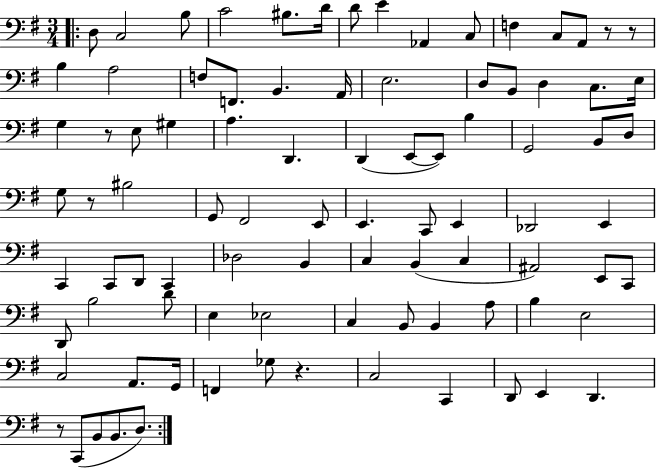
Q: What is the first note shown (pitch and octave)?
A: D3